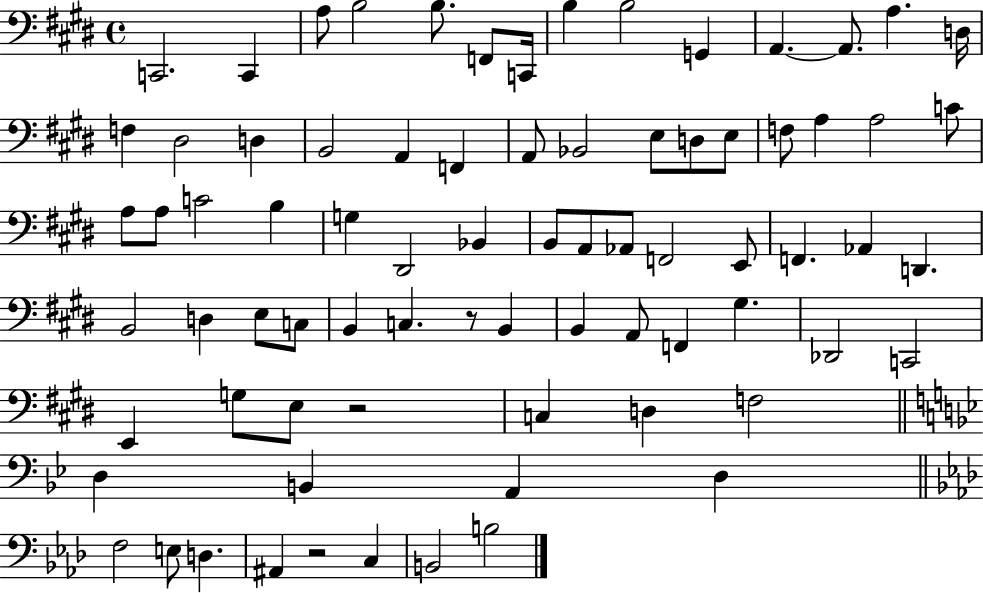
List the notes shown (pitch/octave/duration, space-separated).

C2/h. C2/q A3/e B3/h B3/e. F2/e C2/s B3/q B3/h G2/q A2/q. A2/e. A3/q. D3/s F3/q D#3/h D3/q B2/h A2/q F2/q A2/e Bb2/h E3/e D3/e E3/e F3/e A3/q A3/h C4/e A3/e A3/e C4/h B3/q G3/q D#2/h Bb2/q B2/e A2/e Ab2/e F2/h E2/e F2/q. Ab2/q D2/q. B2/h D3/q E3/e C3/e B2/q C3/q. R/e B2/q B2/q A2/e F2/q G#3/q. Db2/h C2/h E2/q G3/e E3/e R/h C3/q D3/q F3/h D3/q B2/q A2/q D3/q F3/h E3/e D3/q. A#2/q R/h C3/q B2/h B3/h